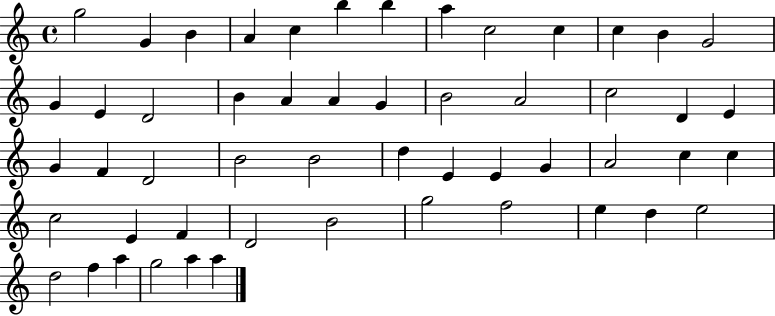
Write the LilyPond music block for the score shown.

{
  \clef treble
  \time 4/4
  \defaultTimeSignature
  \key c \major
  g''2 g'4 b'4 | a'4 c''4 b''4 b''4 | a''4 c''2 c''4 | c''4 b'4 g'2 | \break g'4 e'4 d'2 | b'4 a'4 a'4 g'4 | b'2 a'2 | c''2 d'4 e'4 | \break g'4 f'4 d'2 | b'2 b'2 | d''4 e'4 e'4 g'4 | a'2 c''4 c''4 | \break c''2 e'4 f'4 | d'2 b'2 | g''2 f''2 | e''4 d''4 e''2 | \break d''2 f''4 a''4 | g''2 a''4 a''4 | \bar "|."
}